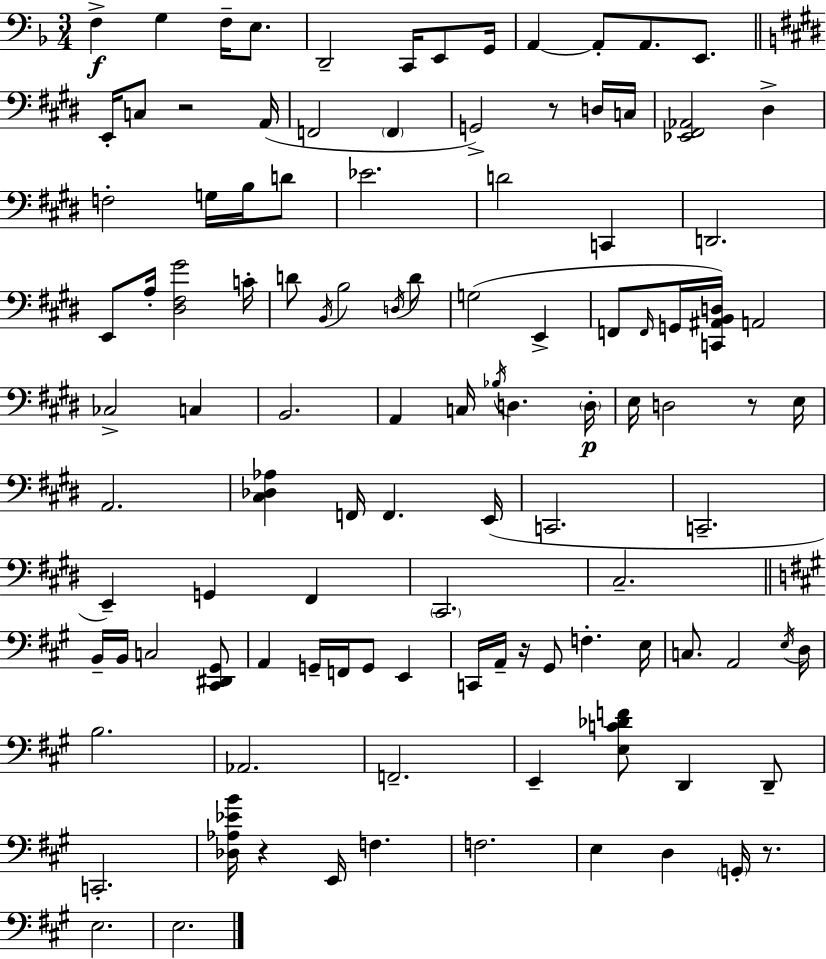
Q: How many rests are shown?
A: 6